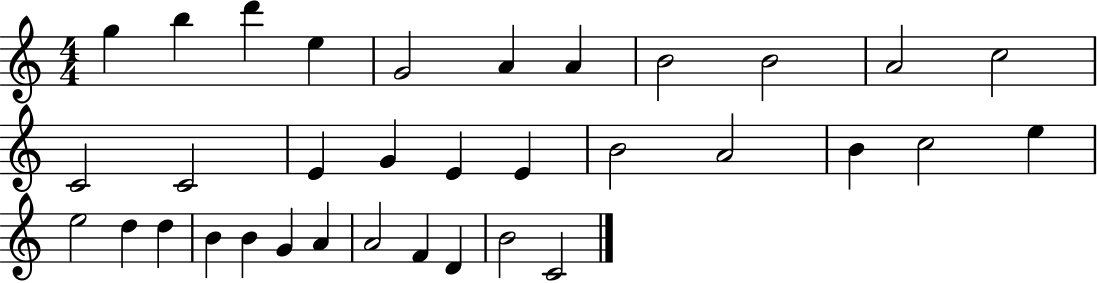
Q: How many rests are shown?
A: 0